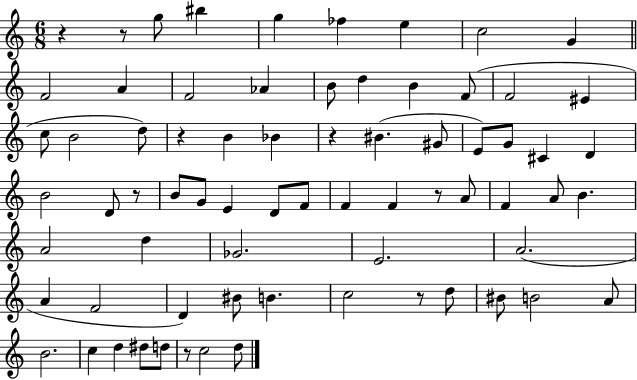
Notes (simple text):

R/q R/e G5/e B#5/q G5/q Fb5/q E5/q C5/h G4/q F4/h A4/q F4/h Ab4/q B4/e D5/q B4/q F4/e F4/h E#4/q C5/e B4/h D5/e R/q B4/q Bb4/q R/q B#4/q. G#4/e E4/e G4/e C#4/q D4/q B4/h D4/e R/e B4/e G4/e E4/q D4/e F4/e F4/q F4/q R/e A4/e F4/q A4/e B4/q. A4/h D5/q Gb4/h. E4/h. A4/h. A4/q F4/h D4/q B#4/e B4/q. C5/h R/e D5/e B#4/e B4/h A4/e B4/h. C5/q D5/q D#5/e D5/e R/e C5/h D5/e